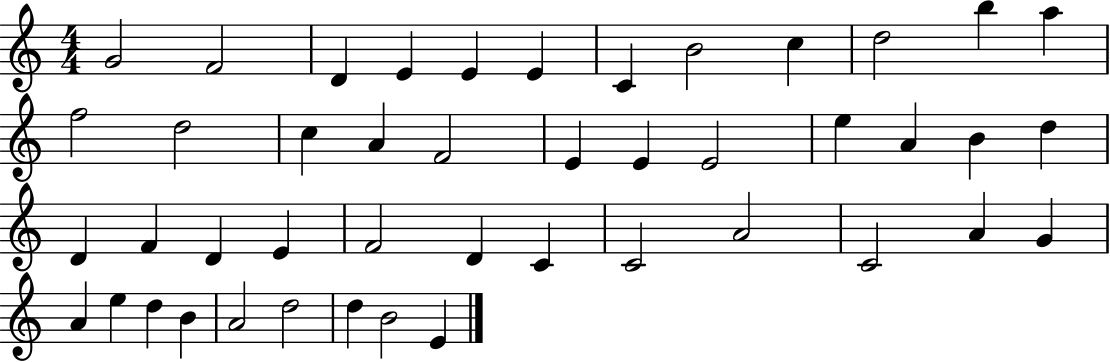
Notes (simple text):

G4/h F4/h D4/q E4/q E4/q E4/q C4/q B4/h C5/q D5/h B5/q A5/q F5/h D5/h C5/q A4/q F4/h E4/q E4/q E4/h E5/q A4/q B4/q D5/q D4/q F4/q D4/q E4/q F4/h D4/q C4/q C4/h A4/h C4/h A4/q G4/q A4/q E5/q D5/q B4/q A4/h D5/h D5/q B4/h E4/q